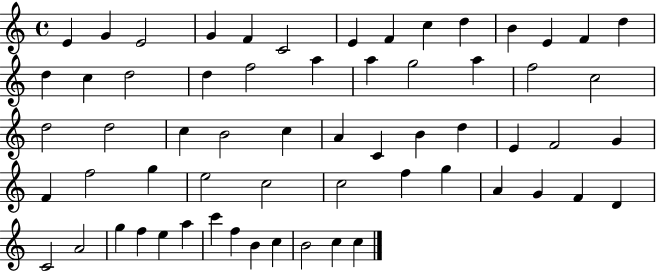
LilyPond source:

{
  \clef treble
  \time 4/4
  \defaultTimeSignature
  \key c \major
  e'4 g'4 e'2 | g'4 f'4 c'2 | e'4 f'4 c''4 d''4 | b'4 e'4 f'4 d''4 | \break d''4 c''4 d''2 | d''4 f''2 a''4 | a''4 g''2 a''4 | f''2 c''2 | \break d''2 d''2 | c''4 b'2 c''4 | a'4 c'4 b'4 d''4 | e'4 f'2 g'4 | \break f'4 f''2 g''4 | e''2 c''2 | c''2 f''4 g''4 | a'4 g'4 f'4 d'4 | \break c'2 a'2 | g''4 f''4 e''4 a''4 | c'''4 f''4 b'4 c''4 | b'2 c''4 c''4 | \break \bar "|."
}